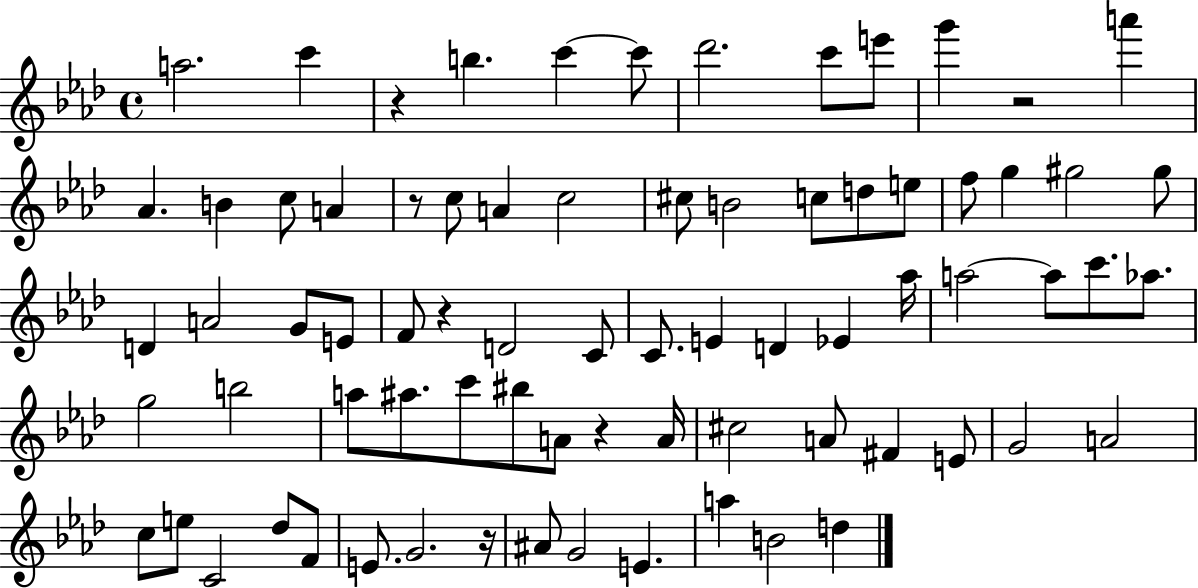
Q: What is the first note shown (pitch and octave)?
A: A5